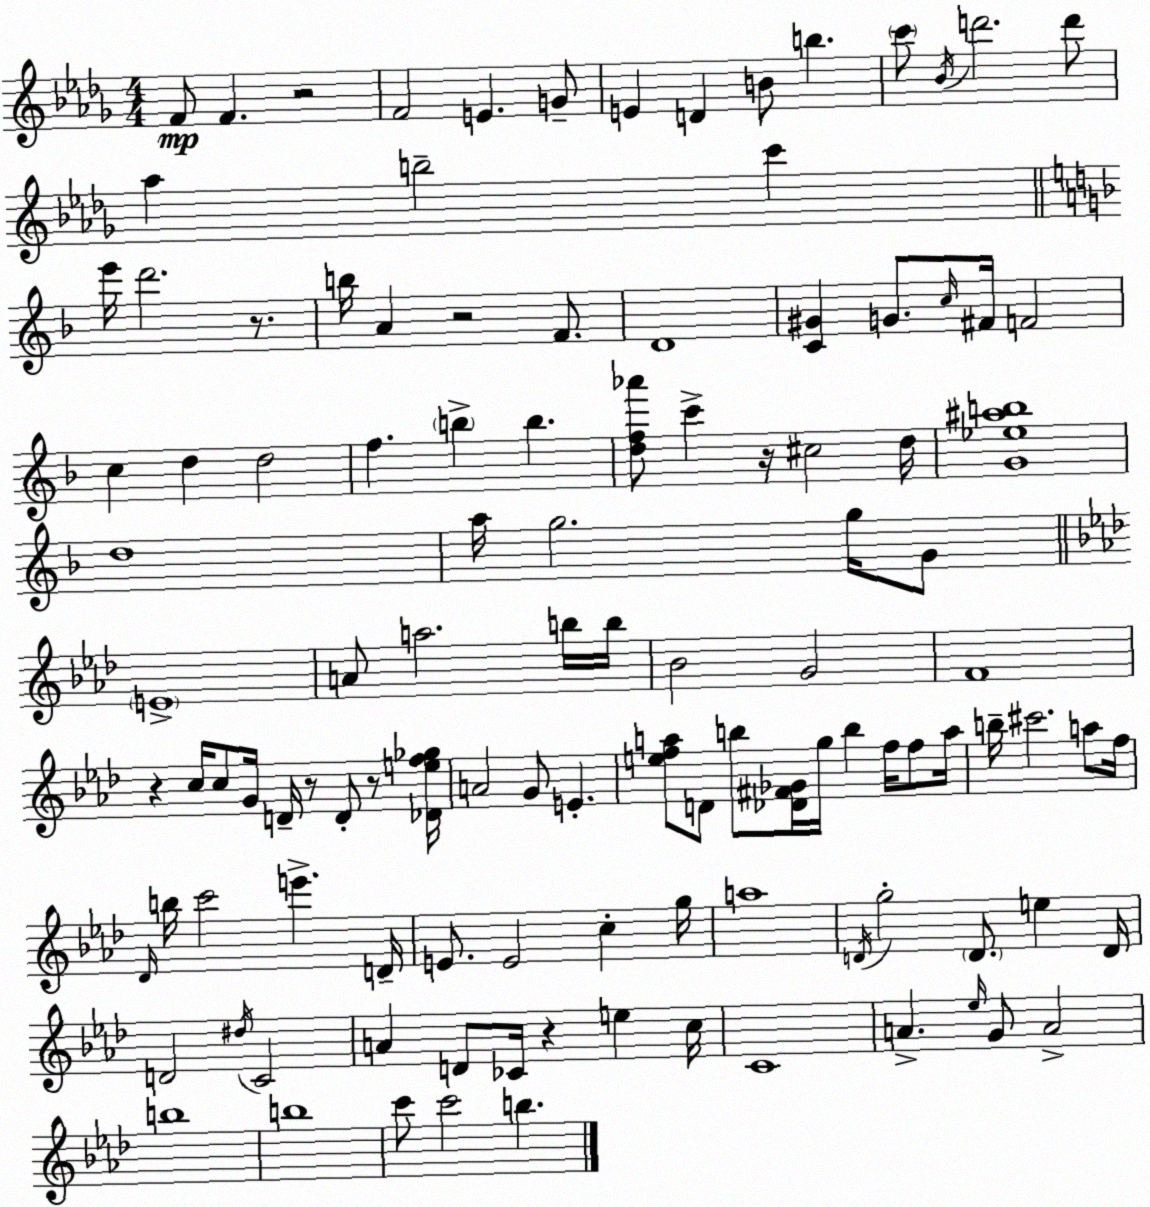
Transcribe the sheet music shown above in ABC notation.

X:1
T:
M:4/4
L:1/8
K:Bbm
!mp!F F3 z4 | F4 =E3 !tenuto!=G | =E2 =D2 =B =b3 | c' {/B/2} =d'6 =d' |
a2 !tenuto!=b4 c'2 ||
K:Dm
e'/2 d'6 z3/2 | =b/2 A2 z4 F3/2 | D8 | [C^G]2 =G3/2 {c/2} ^F/2 =F4 |
c2 d2 d4 | f3 !accent!=b2 =b3 | [df_a'] !accent!c'2 z/2 ^c4 d/2 | [G_e^a=b]8 |
d8 | a/2 g6 g/2 G ||
K:Fm
!accent!=E8 | =A =a6 =b/2 =b/2 | B4 G4 | F8 |
z2 c/2 c G/2 !tenuto!=D/2 z .=D z [_D=ef_g]/2 | =A4 G .=E3 | [=ef=a] =D =b [_D^F_G]/2 =g/2 =b2 =f/2 =f =a/2 | !tenuto!=b/2 ^c'6 =a f/2 |
{D/2} =b/2 c'4 !accent!=e'3 !tenuto!=D/2 | =E3/2 =E4 .c2 g/2 | =a8 | {/=D/2} .g4 =D3/2 =e2 =D/2 |
=D4 {/^d/2} C4 | =A2 =D _C/2 z2 =e2 =c/2 | C8 | !accent!=A3 {e/2} G !accent!=A4 |
=b8 | =b8 | c' c'4 =b3 |]